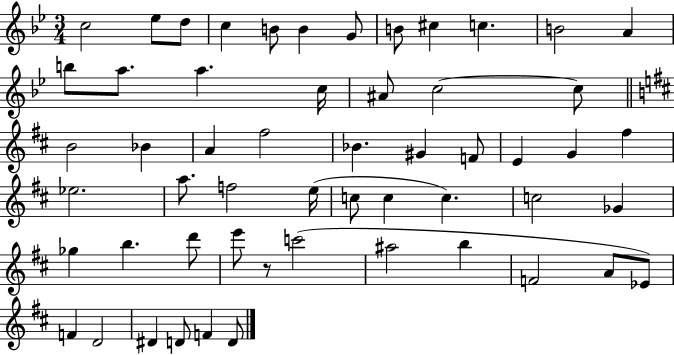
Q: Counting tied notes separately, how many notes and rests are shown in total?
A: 55